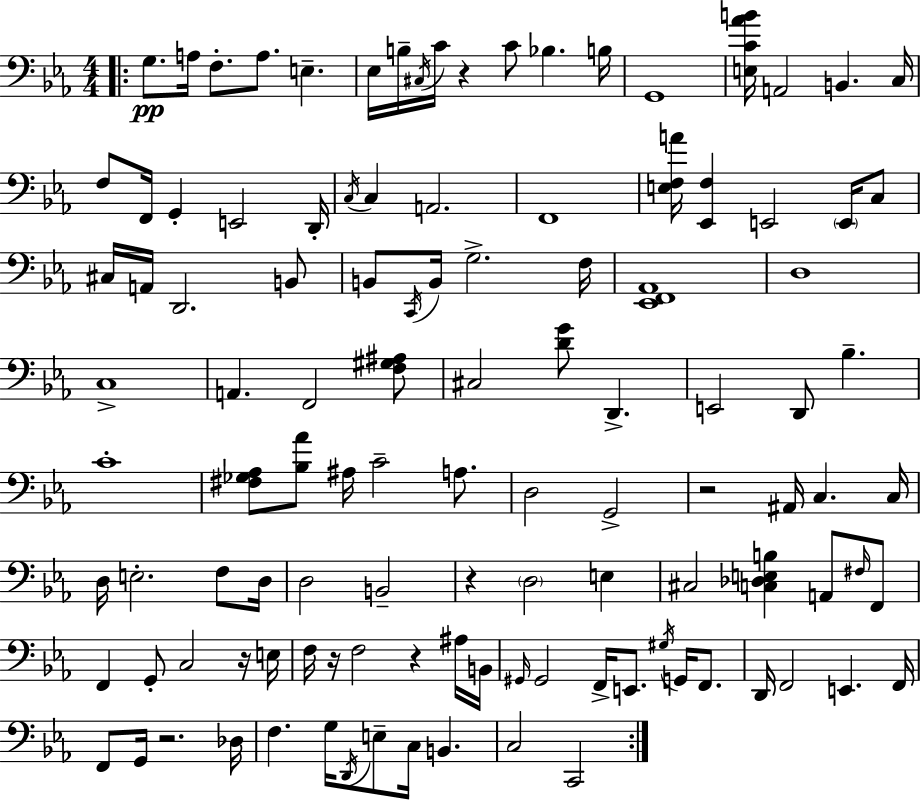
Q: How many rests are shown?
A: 7